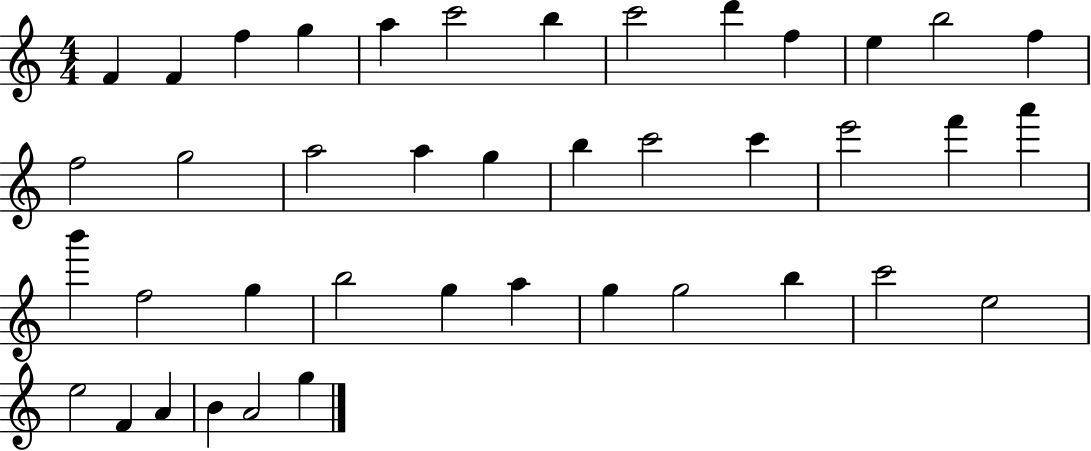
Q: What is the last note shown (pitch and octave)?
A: G5